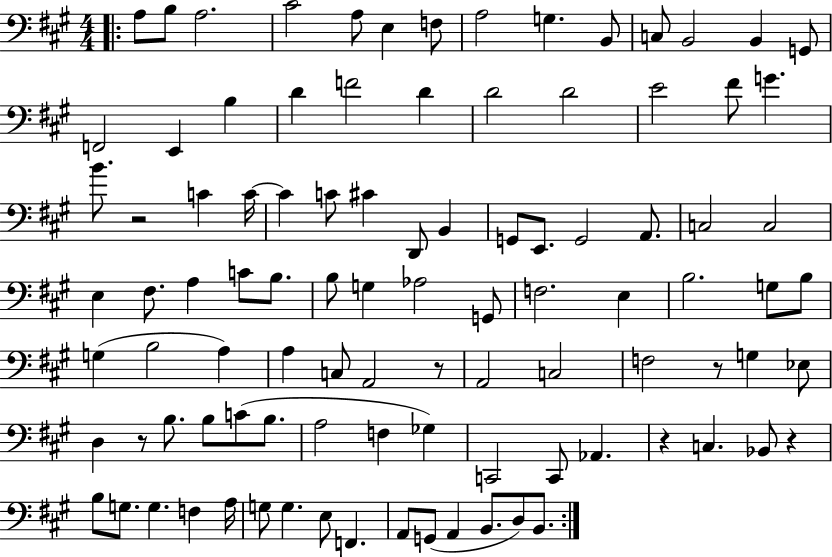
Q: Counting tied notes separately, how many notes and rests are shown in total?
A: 98